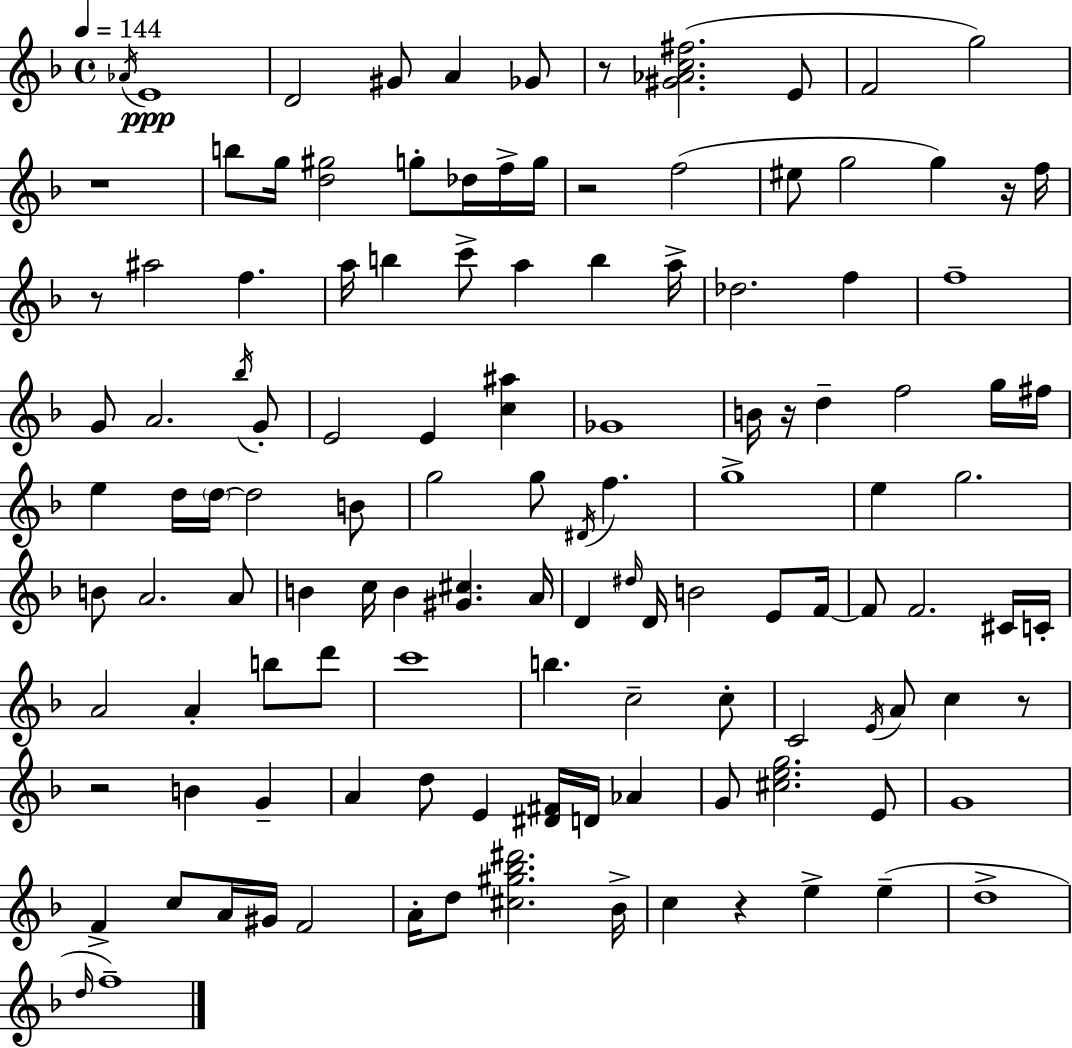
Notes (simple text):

{Ab4/s} E4/w D4/h G#4/e A4/q Gb4/e R/e [G#4,Ab4,C5,F#5]/h. E4/e F4/h G5/h R/w B5/e G5/s [D5,G#5]/h G5/e Db5/s F5/s G5/s R/h F5/h E#5/e G5/h G5/q R/s F5/s R/e A#5/h F5/q. A5/s B5/q C6/e A5/q B5/q A5/s Db5/h. F5/q F5/w G4/e A4/h. {Bb5/s} G4/e E4/h E4/q [C5,A#5]/q Gb4/w B4/s R/s D5/q F5/h G5/s F#5/s E5/q D5/s D5/s D5/h B4/e G5/h G5/e {D#4/s} F5/q. G5/w E5/q G5/h. B4/e A4/h. A4/e B4/q C5/s B4/q [G#4,C#5]/q. A4/s D4/q {D#5/s} D4/s B4/h E4/e F4/s F4/e F4/h. C#4/s C4/s A4/h A4/q B5/e D6/e C6/w B5/q. C5/h C5/e C4/h {E4/s} A4/e C5/q R/e R/h B4/q G4/q A4/q D5/e E4/q [D#4,F#4]/s D4/s Ab4/q G4/e [C#5,E5,G5]/h. E4/e G4/w F4/q C5/e A4/s G#4/s F4/h A4/s D5/e [C#5,G#5,Bb5,D#6]/h. Bb4/s C5/q R/q E5/q E5/q D5/w {D5/s} F5/w